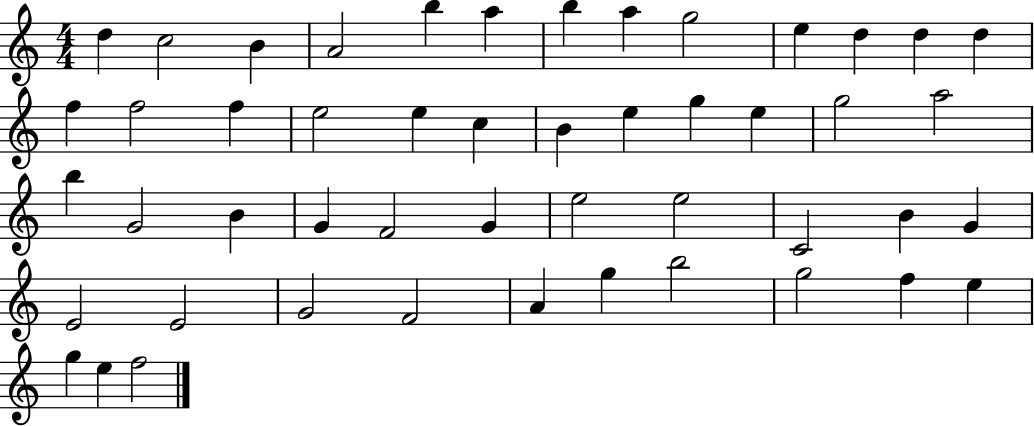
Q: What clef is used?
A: treble